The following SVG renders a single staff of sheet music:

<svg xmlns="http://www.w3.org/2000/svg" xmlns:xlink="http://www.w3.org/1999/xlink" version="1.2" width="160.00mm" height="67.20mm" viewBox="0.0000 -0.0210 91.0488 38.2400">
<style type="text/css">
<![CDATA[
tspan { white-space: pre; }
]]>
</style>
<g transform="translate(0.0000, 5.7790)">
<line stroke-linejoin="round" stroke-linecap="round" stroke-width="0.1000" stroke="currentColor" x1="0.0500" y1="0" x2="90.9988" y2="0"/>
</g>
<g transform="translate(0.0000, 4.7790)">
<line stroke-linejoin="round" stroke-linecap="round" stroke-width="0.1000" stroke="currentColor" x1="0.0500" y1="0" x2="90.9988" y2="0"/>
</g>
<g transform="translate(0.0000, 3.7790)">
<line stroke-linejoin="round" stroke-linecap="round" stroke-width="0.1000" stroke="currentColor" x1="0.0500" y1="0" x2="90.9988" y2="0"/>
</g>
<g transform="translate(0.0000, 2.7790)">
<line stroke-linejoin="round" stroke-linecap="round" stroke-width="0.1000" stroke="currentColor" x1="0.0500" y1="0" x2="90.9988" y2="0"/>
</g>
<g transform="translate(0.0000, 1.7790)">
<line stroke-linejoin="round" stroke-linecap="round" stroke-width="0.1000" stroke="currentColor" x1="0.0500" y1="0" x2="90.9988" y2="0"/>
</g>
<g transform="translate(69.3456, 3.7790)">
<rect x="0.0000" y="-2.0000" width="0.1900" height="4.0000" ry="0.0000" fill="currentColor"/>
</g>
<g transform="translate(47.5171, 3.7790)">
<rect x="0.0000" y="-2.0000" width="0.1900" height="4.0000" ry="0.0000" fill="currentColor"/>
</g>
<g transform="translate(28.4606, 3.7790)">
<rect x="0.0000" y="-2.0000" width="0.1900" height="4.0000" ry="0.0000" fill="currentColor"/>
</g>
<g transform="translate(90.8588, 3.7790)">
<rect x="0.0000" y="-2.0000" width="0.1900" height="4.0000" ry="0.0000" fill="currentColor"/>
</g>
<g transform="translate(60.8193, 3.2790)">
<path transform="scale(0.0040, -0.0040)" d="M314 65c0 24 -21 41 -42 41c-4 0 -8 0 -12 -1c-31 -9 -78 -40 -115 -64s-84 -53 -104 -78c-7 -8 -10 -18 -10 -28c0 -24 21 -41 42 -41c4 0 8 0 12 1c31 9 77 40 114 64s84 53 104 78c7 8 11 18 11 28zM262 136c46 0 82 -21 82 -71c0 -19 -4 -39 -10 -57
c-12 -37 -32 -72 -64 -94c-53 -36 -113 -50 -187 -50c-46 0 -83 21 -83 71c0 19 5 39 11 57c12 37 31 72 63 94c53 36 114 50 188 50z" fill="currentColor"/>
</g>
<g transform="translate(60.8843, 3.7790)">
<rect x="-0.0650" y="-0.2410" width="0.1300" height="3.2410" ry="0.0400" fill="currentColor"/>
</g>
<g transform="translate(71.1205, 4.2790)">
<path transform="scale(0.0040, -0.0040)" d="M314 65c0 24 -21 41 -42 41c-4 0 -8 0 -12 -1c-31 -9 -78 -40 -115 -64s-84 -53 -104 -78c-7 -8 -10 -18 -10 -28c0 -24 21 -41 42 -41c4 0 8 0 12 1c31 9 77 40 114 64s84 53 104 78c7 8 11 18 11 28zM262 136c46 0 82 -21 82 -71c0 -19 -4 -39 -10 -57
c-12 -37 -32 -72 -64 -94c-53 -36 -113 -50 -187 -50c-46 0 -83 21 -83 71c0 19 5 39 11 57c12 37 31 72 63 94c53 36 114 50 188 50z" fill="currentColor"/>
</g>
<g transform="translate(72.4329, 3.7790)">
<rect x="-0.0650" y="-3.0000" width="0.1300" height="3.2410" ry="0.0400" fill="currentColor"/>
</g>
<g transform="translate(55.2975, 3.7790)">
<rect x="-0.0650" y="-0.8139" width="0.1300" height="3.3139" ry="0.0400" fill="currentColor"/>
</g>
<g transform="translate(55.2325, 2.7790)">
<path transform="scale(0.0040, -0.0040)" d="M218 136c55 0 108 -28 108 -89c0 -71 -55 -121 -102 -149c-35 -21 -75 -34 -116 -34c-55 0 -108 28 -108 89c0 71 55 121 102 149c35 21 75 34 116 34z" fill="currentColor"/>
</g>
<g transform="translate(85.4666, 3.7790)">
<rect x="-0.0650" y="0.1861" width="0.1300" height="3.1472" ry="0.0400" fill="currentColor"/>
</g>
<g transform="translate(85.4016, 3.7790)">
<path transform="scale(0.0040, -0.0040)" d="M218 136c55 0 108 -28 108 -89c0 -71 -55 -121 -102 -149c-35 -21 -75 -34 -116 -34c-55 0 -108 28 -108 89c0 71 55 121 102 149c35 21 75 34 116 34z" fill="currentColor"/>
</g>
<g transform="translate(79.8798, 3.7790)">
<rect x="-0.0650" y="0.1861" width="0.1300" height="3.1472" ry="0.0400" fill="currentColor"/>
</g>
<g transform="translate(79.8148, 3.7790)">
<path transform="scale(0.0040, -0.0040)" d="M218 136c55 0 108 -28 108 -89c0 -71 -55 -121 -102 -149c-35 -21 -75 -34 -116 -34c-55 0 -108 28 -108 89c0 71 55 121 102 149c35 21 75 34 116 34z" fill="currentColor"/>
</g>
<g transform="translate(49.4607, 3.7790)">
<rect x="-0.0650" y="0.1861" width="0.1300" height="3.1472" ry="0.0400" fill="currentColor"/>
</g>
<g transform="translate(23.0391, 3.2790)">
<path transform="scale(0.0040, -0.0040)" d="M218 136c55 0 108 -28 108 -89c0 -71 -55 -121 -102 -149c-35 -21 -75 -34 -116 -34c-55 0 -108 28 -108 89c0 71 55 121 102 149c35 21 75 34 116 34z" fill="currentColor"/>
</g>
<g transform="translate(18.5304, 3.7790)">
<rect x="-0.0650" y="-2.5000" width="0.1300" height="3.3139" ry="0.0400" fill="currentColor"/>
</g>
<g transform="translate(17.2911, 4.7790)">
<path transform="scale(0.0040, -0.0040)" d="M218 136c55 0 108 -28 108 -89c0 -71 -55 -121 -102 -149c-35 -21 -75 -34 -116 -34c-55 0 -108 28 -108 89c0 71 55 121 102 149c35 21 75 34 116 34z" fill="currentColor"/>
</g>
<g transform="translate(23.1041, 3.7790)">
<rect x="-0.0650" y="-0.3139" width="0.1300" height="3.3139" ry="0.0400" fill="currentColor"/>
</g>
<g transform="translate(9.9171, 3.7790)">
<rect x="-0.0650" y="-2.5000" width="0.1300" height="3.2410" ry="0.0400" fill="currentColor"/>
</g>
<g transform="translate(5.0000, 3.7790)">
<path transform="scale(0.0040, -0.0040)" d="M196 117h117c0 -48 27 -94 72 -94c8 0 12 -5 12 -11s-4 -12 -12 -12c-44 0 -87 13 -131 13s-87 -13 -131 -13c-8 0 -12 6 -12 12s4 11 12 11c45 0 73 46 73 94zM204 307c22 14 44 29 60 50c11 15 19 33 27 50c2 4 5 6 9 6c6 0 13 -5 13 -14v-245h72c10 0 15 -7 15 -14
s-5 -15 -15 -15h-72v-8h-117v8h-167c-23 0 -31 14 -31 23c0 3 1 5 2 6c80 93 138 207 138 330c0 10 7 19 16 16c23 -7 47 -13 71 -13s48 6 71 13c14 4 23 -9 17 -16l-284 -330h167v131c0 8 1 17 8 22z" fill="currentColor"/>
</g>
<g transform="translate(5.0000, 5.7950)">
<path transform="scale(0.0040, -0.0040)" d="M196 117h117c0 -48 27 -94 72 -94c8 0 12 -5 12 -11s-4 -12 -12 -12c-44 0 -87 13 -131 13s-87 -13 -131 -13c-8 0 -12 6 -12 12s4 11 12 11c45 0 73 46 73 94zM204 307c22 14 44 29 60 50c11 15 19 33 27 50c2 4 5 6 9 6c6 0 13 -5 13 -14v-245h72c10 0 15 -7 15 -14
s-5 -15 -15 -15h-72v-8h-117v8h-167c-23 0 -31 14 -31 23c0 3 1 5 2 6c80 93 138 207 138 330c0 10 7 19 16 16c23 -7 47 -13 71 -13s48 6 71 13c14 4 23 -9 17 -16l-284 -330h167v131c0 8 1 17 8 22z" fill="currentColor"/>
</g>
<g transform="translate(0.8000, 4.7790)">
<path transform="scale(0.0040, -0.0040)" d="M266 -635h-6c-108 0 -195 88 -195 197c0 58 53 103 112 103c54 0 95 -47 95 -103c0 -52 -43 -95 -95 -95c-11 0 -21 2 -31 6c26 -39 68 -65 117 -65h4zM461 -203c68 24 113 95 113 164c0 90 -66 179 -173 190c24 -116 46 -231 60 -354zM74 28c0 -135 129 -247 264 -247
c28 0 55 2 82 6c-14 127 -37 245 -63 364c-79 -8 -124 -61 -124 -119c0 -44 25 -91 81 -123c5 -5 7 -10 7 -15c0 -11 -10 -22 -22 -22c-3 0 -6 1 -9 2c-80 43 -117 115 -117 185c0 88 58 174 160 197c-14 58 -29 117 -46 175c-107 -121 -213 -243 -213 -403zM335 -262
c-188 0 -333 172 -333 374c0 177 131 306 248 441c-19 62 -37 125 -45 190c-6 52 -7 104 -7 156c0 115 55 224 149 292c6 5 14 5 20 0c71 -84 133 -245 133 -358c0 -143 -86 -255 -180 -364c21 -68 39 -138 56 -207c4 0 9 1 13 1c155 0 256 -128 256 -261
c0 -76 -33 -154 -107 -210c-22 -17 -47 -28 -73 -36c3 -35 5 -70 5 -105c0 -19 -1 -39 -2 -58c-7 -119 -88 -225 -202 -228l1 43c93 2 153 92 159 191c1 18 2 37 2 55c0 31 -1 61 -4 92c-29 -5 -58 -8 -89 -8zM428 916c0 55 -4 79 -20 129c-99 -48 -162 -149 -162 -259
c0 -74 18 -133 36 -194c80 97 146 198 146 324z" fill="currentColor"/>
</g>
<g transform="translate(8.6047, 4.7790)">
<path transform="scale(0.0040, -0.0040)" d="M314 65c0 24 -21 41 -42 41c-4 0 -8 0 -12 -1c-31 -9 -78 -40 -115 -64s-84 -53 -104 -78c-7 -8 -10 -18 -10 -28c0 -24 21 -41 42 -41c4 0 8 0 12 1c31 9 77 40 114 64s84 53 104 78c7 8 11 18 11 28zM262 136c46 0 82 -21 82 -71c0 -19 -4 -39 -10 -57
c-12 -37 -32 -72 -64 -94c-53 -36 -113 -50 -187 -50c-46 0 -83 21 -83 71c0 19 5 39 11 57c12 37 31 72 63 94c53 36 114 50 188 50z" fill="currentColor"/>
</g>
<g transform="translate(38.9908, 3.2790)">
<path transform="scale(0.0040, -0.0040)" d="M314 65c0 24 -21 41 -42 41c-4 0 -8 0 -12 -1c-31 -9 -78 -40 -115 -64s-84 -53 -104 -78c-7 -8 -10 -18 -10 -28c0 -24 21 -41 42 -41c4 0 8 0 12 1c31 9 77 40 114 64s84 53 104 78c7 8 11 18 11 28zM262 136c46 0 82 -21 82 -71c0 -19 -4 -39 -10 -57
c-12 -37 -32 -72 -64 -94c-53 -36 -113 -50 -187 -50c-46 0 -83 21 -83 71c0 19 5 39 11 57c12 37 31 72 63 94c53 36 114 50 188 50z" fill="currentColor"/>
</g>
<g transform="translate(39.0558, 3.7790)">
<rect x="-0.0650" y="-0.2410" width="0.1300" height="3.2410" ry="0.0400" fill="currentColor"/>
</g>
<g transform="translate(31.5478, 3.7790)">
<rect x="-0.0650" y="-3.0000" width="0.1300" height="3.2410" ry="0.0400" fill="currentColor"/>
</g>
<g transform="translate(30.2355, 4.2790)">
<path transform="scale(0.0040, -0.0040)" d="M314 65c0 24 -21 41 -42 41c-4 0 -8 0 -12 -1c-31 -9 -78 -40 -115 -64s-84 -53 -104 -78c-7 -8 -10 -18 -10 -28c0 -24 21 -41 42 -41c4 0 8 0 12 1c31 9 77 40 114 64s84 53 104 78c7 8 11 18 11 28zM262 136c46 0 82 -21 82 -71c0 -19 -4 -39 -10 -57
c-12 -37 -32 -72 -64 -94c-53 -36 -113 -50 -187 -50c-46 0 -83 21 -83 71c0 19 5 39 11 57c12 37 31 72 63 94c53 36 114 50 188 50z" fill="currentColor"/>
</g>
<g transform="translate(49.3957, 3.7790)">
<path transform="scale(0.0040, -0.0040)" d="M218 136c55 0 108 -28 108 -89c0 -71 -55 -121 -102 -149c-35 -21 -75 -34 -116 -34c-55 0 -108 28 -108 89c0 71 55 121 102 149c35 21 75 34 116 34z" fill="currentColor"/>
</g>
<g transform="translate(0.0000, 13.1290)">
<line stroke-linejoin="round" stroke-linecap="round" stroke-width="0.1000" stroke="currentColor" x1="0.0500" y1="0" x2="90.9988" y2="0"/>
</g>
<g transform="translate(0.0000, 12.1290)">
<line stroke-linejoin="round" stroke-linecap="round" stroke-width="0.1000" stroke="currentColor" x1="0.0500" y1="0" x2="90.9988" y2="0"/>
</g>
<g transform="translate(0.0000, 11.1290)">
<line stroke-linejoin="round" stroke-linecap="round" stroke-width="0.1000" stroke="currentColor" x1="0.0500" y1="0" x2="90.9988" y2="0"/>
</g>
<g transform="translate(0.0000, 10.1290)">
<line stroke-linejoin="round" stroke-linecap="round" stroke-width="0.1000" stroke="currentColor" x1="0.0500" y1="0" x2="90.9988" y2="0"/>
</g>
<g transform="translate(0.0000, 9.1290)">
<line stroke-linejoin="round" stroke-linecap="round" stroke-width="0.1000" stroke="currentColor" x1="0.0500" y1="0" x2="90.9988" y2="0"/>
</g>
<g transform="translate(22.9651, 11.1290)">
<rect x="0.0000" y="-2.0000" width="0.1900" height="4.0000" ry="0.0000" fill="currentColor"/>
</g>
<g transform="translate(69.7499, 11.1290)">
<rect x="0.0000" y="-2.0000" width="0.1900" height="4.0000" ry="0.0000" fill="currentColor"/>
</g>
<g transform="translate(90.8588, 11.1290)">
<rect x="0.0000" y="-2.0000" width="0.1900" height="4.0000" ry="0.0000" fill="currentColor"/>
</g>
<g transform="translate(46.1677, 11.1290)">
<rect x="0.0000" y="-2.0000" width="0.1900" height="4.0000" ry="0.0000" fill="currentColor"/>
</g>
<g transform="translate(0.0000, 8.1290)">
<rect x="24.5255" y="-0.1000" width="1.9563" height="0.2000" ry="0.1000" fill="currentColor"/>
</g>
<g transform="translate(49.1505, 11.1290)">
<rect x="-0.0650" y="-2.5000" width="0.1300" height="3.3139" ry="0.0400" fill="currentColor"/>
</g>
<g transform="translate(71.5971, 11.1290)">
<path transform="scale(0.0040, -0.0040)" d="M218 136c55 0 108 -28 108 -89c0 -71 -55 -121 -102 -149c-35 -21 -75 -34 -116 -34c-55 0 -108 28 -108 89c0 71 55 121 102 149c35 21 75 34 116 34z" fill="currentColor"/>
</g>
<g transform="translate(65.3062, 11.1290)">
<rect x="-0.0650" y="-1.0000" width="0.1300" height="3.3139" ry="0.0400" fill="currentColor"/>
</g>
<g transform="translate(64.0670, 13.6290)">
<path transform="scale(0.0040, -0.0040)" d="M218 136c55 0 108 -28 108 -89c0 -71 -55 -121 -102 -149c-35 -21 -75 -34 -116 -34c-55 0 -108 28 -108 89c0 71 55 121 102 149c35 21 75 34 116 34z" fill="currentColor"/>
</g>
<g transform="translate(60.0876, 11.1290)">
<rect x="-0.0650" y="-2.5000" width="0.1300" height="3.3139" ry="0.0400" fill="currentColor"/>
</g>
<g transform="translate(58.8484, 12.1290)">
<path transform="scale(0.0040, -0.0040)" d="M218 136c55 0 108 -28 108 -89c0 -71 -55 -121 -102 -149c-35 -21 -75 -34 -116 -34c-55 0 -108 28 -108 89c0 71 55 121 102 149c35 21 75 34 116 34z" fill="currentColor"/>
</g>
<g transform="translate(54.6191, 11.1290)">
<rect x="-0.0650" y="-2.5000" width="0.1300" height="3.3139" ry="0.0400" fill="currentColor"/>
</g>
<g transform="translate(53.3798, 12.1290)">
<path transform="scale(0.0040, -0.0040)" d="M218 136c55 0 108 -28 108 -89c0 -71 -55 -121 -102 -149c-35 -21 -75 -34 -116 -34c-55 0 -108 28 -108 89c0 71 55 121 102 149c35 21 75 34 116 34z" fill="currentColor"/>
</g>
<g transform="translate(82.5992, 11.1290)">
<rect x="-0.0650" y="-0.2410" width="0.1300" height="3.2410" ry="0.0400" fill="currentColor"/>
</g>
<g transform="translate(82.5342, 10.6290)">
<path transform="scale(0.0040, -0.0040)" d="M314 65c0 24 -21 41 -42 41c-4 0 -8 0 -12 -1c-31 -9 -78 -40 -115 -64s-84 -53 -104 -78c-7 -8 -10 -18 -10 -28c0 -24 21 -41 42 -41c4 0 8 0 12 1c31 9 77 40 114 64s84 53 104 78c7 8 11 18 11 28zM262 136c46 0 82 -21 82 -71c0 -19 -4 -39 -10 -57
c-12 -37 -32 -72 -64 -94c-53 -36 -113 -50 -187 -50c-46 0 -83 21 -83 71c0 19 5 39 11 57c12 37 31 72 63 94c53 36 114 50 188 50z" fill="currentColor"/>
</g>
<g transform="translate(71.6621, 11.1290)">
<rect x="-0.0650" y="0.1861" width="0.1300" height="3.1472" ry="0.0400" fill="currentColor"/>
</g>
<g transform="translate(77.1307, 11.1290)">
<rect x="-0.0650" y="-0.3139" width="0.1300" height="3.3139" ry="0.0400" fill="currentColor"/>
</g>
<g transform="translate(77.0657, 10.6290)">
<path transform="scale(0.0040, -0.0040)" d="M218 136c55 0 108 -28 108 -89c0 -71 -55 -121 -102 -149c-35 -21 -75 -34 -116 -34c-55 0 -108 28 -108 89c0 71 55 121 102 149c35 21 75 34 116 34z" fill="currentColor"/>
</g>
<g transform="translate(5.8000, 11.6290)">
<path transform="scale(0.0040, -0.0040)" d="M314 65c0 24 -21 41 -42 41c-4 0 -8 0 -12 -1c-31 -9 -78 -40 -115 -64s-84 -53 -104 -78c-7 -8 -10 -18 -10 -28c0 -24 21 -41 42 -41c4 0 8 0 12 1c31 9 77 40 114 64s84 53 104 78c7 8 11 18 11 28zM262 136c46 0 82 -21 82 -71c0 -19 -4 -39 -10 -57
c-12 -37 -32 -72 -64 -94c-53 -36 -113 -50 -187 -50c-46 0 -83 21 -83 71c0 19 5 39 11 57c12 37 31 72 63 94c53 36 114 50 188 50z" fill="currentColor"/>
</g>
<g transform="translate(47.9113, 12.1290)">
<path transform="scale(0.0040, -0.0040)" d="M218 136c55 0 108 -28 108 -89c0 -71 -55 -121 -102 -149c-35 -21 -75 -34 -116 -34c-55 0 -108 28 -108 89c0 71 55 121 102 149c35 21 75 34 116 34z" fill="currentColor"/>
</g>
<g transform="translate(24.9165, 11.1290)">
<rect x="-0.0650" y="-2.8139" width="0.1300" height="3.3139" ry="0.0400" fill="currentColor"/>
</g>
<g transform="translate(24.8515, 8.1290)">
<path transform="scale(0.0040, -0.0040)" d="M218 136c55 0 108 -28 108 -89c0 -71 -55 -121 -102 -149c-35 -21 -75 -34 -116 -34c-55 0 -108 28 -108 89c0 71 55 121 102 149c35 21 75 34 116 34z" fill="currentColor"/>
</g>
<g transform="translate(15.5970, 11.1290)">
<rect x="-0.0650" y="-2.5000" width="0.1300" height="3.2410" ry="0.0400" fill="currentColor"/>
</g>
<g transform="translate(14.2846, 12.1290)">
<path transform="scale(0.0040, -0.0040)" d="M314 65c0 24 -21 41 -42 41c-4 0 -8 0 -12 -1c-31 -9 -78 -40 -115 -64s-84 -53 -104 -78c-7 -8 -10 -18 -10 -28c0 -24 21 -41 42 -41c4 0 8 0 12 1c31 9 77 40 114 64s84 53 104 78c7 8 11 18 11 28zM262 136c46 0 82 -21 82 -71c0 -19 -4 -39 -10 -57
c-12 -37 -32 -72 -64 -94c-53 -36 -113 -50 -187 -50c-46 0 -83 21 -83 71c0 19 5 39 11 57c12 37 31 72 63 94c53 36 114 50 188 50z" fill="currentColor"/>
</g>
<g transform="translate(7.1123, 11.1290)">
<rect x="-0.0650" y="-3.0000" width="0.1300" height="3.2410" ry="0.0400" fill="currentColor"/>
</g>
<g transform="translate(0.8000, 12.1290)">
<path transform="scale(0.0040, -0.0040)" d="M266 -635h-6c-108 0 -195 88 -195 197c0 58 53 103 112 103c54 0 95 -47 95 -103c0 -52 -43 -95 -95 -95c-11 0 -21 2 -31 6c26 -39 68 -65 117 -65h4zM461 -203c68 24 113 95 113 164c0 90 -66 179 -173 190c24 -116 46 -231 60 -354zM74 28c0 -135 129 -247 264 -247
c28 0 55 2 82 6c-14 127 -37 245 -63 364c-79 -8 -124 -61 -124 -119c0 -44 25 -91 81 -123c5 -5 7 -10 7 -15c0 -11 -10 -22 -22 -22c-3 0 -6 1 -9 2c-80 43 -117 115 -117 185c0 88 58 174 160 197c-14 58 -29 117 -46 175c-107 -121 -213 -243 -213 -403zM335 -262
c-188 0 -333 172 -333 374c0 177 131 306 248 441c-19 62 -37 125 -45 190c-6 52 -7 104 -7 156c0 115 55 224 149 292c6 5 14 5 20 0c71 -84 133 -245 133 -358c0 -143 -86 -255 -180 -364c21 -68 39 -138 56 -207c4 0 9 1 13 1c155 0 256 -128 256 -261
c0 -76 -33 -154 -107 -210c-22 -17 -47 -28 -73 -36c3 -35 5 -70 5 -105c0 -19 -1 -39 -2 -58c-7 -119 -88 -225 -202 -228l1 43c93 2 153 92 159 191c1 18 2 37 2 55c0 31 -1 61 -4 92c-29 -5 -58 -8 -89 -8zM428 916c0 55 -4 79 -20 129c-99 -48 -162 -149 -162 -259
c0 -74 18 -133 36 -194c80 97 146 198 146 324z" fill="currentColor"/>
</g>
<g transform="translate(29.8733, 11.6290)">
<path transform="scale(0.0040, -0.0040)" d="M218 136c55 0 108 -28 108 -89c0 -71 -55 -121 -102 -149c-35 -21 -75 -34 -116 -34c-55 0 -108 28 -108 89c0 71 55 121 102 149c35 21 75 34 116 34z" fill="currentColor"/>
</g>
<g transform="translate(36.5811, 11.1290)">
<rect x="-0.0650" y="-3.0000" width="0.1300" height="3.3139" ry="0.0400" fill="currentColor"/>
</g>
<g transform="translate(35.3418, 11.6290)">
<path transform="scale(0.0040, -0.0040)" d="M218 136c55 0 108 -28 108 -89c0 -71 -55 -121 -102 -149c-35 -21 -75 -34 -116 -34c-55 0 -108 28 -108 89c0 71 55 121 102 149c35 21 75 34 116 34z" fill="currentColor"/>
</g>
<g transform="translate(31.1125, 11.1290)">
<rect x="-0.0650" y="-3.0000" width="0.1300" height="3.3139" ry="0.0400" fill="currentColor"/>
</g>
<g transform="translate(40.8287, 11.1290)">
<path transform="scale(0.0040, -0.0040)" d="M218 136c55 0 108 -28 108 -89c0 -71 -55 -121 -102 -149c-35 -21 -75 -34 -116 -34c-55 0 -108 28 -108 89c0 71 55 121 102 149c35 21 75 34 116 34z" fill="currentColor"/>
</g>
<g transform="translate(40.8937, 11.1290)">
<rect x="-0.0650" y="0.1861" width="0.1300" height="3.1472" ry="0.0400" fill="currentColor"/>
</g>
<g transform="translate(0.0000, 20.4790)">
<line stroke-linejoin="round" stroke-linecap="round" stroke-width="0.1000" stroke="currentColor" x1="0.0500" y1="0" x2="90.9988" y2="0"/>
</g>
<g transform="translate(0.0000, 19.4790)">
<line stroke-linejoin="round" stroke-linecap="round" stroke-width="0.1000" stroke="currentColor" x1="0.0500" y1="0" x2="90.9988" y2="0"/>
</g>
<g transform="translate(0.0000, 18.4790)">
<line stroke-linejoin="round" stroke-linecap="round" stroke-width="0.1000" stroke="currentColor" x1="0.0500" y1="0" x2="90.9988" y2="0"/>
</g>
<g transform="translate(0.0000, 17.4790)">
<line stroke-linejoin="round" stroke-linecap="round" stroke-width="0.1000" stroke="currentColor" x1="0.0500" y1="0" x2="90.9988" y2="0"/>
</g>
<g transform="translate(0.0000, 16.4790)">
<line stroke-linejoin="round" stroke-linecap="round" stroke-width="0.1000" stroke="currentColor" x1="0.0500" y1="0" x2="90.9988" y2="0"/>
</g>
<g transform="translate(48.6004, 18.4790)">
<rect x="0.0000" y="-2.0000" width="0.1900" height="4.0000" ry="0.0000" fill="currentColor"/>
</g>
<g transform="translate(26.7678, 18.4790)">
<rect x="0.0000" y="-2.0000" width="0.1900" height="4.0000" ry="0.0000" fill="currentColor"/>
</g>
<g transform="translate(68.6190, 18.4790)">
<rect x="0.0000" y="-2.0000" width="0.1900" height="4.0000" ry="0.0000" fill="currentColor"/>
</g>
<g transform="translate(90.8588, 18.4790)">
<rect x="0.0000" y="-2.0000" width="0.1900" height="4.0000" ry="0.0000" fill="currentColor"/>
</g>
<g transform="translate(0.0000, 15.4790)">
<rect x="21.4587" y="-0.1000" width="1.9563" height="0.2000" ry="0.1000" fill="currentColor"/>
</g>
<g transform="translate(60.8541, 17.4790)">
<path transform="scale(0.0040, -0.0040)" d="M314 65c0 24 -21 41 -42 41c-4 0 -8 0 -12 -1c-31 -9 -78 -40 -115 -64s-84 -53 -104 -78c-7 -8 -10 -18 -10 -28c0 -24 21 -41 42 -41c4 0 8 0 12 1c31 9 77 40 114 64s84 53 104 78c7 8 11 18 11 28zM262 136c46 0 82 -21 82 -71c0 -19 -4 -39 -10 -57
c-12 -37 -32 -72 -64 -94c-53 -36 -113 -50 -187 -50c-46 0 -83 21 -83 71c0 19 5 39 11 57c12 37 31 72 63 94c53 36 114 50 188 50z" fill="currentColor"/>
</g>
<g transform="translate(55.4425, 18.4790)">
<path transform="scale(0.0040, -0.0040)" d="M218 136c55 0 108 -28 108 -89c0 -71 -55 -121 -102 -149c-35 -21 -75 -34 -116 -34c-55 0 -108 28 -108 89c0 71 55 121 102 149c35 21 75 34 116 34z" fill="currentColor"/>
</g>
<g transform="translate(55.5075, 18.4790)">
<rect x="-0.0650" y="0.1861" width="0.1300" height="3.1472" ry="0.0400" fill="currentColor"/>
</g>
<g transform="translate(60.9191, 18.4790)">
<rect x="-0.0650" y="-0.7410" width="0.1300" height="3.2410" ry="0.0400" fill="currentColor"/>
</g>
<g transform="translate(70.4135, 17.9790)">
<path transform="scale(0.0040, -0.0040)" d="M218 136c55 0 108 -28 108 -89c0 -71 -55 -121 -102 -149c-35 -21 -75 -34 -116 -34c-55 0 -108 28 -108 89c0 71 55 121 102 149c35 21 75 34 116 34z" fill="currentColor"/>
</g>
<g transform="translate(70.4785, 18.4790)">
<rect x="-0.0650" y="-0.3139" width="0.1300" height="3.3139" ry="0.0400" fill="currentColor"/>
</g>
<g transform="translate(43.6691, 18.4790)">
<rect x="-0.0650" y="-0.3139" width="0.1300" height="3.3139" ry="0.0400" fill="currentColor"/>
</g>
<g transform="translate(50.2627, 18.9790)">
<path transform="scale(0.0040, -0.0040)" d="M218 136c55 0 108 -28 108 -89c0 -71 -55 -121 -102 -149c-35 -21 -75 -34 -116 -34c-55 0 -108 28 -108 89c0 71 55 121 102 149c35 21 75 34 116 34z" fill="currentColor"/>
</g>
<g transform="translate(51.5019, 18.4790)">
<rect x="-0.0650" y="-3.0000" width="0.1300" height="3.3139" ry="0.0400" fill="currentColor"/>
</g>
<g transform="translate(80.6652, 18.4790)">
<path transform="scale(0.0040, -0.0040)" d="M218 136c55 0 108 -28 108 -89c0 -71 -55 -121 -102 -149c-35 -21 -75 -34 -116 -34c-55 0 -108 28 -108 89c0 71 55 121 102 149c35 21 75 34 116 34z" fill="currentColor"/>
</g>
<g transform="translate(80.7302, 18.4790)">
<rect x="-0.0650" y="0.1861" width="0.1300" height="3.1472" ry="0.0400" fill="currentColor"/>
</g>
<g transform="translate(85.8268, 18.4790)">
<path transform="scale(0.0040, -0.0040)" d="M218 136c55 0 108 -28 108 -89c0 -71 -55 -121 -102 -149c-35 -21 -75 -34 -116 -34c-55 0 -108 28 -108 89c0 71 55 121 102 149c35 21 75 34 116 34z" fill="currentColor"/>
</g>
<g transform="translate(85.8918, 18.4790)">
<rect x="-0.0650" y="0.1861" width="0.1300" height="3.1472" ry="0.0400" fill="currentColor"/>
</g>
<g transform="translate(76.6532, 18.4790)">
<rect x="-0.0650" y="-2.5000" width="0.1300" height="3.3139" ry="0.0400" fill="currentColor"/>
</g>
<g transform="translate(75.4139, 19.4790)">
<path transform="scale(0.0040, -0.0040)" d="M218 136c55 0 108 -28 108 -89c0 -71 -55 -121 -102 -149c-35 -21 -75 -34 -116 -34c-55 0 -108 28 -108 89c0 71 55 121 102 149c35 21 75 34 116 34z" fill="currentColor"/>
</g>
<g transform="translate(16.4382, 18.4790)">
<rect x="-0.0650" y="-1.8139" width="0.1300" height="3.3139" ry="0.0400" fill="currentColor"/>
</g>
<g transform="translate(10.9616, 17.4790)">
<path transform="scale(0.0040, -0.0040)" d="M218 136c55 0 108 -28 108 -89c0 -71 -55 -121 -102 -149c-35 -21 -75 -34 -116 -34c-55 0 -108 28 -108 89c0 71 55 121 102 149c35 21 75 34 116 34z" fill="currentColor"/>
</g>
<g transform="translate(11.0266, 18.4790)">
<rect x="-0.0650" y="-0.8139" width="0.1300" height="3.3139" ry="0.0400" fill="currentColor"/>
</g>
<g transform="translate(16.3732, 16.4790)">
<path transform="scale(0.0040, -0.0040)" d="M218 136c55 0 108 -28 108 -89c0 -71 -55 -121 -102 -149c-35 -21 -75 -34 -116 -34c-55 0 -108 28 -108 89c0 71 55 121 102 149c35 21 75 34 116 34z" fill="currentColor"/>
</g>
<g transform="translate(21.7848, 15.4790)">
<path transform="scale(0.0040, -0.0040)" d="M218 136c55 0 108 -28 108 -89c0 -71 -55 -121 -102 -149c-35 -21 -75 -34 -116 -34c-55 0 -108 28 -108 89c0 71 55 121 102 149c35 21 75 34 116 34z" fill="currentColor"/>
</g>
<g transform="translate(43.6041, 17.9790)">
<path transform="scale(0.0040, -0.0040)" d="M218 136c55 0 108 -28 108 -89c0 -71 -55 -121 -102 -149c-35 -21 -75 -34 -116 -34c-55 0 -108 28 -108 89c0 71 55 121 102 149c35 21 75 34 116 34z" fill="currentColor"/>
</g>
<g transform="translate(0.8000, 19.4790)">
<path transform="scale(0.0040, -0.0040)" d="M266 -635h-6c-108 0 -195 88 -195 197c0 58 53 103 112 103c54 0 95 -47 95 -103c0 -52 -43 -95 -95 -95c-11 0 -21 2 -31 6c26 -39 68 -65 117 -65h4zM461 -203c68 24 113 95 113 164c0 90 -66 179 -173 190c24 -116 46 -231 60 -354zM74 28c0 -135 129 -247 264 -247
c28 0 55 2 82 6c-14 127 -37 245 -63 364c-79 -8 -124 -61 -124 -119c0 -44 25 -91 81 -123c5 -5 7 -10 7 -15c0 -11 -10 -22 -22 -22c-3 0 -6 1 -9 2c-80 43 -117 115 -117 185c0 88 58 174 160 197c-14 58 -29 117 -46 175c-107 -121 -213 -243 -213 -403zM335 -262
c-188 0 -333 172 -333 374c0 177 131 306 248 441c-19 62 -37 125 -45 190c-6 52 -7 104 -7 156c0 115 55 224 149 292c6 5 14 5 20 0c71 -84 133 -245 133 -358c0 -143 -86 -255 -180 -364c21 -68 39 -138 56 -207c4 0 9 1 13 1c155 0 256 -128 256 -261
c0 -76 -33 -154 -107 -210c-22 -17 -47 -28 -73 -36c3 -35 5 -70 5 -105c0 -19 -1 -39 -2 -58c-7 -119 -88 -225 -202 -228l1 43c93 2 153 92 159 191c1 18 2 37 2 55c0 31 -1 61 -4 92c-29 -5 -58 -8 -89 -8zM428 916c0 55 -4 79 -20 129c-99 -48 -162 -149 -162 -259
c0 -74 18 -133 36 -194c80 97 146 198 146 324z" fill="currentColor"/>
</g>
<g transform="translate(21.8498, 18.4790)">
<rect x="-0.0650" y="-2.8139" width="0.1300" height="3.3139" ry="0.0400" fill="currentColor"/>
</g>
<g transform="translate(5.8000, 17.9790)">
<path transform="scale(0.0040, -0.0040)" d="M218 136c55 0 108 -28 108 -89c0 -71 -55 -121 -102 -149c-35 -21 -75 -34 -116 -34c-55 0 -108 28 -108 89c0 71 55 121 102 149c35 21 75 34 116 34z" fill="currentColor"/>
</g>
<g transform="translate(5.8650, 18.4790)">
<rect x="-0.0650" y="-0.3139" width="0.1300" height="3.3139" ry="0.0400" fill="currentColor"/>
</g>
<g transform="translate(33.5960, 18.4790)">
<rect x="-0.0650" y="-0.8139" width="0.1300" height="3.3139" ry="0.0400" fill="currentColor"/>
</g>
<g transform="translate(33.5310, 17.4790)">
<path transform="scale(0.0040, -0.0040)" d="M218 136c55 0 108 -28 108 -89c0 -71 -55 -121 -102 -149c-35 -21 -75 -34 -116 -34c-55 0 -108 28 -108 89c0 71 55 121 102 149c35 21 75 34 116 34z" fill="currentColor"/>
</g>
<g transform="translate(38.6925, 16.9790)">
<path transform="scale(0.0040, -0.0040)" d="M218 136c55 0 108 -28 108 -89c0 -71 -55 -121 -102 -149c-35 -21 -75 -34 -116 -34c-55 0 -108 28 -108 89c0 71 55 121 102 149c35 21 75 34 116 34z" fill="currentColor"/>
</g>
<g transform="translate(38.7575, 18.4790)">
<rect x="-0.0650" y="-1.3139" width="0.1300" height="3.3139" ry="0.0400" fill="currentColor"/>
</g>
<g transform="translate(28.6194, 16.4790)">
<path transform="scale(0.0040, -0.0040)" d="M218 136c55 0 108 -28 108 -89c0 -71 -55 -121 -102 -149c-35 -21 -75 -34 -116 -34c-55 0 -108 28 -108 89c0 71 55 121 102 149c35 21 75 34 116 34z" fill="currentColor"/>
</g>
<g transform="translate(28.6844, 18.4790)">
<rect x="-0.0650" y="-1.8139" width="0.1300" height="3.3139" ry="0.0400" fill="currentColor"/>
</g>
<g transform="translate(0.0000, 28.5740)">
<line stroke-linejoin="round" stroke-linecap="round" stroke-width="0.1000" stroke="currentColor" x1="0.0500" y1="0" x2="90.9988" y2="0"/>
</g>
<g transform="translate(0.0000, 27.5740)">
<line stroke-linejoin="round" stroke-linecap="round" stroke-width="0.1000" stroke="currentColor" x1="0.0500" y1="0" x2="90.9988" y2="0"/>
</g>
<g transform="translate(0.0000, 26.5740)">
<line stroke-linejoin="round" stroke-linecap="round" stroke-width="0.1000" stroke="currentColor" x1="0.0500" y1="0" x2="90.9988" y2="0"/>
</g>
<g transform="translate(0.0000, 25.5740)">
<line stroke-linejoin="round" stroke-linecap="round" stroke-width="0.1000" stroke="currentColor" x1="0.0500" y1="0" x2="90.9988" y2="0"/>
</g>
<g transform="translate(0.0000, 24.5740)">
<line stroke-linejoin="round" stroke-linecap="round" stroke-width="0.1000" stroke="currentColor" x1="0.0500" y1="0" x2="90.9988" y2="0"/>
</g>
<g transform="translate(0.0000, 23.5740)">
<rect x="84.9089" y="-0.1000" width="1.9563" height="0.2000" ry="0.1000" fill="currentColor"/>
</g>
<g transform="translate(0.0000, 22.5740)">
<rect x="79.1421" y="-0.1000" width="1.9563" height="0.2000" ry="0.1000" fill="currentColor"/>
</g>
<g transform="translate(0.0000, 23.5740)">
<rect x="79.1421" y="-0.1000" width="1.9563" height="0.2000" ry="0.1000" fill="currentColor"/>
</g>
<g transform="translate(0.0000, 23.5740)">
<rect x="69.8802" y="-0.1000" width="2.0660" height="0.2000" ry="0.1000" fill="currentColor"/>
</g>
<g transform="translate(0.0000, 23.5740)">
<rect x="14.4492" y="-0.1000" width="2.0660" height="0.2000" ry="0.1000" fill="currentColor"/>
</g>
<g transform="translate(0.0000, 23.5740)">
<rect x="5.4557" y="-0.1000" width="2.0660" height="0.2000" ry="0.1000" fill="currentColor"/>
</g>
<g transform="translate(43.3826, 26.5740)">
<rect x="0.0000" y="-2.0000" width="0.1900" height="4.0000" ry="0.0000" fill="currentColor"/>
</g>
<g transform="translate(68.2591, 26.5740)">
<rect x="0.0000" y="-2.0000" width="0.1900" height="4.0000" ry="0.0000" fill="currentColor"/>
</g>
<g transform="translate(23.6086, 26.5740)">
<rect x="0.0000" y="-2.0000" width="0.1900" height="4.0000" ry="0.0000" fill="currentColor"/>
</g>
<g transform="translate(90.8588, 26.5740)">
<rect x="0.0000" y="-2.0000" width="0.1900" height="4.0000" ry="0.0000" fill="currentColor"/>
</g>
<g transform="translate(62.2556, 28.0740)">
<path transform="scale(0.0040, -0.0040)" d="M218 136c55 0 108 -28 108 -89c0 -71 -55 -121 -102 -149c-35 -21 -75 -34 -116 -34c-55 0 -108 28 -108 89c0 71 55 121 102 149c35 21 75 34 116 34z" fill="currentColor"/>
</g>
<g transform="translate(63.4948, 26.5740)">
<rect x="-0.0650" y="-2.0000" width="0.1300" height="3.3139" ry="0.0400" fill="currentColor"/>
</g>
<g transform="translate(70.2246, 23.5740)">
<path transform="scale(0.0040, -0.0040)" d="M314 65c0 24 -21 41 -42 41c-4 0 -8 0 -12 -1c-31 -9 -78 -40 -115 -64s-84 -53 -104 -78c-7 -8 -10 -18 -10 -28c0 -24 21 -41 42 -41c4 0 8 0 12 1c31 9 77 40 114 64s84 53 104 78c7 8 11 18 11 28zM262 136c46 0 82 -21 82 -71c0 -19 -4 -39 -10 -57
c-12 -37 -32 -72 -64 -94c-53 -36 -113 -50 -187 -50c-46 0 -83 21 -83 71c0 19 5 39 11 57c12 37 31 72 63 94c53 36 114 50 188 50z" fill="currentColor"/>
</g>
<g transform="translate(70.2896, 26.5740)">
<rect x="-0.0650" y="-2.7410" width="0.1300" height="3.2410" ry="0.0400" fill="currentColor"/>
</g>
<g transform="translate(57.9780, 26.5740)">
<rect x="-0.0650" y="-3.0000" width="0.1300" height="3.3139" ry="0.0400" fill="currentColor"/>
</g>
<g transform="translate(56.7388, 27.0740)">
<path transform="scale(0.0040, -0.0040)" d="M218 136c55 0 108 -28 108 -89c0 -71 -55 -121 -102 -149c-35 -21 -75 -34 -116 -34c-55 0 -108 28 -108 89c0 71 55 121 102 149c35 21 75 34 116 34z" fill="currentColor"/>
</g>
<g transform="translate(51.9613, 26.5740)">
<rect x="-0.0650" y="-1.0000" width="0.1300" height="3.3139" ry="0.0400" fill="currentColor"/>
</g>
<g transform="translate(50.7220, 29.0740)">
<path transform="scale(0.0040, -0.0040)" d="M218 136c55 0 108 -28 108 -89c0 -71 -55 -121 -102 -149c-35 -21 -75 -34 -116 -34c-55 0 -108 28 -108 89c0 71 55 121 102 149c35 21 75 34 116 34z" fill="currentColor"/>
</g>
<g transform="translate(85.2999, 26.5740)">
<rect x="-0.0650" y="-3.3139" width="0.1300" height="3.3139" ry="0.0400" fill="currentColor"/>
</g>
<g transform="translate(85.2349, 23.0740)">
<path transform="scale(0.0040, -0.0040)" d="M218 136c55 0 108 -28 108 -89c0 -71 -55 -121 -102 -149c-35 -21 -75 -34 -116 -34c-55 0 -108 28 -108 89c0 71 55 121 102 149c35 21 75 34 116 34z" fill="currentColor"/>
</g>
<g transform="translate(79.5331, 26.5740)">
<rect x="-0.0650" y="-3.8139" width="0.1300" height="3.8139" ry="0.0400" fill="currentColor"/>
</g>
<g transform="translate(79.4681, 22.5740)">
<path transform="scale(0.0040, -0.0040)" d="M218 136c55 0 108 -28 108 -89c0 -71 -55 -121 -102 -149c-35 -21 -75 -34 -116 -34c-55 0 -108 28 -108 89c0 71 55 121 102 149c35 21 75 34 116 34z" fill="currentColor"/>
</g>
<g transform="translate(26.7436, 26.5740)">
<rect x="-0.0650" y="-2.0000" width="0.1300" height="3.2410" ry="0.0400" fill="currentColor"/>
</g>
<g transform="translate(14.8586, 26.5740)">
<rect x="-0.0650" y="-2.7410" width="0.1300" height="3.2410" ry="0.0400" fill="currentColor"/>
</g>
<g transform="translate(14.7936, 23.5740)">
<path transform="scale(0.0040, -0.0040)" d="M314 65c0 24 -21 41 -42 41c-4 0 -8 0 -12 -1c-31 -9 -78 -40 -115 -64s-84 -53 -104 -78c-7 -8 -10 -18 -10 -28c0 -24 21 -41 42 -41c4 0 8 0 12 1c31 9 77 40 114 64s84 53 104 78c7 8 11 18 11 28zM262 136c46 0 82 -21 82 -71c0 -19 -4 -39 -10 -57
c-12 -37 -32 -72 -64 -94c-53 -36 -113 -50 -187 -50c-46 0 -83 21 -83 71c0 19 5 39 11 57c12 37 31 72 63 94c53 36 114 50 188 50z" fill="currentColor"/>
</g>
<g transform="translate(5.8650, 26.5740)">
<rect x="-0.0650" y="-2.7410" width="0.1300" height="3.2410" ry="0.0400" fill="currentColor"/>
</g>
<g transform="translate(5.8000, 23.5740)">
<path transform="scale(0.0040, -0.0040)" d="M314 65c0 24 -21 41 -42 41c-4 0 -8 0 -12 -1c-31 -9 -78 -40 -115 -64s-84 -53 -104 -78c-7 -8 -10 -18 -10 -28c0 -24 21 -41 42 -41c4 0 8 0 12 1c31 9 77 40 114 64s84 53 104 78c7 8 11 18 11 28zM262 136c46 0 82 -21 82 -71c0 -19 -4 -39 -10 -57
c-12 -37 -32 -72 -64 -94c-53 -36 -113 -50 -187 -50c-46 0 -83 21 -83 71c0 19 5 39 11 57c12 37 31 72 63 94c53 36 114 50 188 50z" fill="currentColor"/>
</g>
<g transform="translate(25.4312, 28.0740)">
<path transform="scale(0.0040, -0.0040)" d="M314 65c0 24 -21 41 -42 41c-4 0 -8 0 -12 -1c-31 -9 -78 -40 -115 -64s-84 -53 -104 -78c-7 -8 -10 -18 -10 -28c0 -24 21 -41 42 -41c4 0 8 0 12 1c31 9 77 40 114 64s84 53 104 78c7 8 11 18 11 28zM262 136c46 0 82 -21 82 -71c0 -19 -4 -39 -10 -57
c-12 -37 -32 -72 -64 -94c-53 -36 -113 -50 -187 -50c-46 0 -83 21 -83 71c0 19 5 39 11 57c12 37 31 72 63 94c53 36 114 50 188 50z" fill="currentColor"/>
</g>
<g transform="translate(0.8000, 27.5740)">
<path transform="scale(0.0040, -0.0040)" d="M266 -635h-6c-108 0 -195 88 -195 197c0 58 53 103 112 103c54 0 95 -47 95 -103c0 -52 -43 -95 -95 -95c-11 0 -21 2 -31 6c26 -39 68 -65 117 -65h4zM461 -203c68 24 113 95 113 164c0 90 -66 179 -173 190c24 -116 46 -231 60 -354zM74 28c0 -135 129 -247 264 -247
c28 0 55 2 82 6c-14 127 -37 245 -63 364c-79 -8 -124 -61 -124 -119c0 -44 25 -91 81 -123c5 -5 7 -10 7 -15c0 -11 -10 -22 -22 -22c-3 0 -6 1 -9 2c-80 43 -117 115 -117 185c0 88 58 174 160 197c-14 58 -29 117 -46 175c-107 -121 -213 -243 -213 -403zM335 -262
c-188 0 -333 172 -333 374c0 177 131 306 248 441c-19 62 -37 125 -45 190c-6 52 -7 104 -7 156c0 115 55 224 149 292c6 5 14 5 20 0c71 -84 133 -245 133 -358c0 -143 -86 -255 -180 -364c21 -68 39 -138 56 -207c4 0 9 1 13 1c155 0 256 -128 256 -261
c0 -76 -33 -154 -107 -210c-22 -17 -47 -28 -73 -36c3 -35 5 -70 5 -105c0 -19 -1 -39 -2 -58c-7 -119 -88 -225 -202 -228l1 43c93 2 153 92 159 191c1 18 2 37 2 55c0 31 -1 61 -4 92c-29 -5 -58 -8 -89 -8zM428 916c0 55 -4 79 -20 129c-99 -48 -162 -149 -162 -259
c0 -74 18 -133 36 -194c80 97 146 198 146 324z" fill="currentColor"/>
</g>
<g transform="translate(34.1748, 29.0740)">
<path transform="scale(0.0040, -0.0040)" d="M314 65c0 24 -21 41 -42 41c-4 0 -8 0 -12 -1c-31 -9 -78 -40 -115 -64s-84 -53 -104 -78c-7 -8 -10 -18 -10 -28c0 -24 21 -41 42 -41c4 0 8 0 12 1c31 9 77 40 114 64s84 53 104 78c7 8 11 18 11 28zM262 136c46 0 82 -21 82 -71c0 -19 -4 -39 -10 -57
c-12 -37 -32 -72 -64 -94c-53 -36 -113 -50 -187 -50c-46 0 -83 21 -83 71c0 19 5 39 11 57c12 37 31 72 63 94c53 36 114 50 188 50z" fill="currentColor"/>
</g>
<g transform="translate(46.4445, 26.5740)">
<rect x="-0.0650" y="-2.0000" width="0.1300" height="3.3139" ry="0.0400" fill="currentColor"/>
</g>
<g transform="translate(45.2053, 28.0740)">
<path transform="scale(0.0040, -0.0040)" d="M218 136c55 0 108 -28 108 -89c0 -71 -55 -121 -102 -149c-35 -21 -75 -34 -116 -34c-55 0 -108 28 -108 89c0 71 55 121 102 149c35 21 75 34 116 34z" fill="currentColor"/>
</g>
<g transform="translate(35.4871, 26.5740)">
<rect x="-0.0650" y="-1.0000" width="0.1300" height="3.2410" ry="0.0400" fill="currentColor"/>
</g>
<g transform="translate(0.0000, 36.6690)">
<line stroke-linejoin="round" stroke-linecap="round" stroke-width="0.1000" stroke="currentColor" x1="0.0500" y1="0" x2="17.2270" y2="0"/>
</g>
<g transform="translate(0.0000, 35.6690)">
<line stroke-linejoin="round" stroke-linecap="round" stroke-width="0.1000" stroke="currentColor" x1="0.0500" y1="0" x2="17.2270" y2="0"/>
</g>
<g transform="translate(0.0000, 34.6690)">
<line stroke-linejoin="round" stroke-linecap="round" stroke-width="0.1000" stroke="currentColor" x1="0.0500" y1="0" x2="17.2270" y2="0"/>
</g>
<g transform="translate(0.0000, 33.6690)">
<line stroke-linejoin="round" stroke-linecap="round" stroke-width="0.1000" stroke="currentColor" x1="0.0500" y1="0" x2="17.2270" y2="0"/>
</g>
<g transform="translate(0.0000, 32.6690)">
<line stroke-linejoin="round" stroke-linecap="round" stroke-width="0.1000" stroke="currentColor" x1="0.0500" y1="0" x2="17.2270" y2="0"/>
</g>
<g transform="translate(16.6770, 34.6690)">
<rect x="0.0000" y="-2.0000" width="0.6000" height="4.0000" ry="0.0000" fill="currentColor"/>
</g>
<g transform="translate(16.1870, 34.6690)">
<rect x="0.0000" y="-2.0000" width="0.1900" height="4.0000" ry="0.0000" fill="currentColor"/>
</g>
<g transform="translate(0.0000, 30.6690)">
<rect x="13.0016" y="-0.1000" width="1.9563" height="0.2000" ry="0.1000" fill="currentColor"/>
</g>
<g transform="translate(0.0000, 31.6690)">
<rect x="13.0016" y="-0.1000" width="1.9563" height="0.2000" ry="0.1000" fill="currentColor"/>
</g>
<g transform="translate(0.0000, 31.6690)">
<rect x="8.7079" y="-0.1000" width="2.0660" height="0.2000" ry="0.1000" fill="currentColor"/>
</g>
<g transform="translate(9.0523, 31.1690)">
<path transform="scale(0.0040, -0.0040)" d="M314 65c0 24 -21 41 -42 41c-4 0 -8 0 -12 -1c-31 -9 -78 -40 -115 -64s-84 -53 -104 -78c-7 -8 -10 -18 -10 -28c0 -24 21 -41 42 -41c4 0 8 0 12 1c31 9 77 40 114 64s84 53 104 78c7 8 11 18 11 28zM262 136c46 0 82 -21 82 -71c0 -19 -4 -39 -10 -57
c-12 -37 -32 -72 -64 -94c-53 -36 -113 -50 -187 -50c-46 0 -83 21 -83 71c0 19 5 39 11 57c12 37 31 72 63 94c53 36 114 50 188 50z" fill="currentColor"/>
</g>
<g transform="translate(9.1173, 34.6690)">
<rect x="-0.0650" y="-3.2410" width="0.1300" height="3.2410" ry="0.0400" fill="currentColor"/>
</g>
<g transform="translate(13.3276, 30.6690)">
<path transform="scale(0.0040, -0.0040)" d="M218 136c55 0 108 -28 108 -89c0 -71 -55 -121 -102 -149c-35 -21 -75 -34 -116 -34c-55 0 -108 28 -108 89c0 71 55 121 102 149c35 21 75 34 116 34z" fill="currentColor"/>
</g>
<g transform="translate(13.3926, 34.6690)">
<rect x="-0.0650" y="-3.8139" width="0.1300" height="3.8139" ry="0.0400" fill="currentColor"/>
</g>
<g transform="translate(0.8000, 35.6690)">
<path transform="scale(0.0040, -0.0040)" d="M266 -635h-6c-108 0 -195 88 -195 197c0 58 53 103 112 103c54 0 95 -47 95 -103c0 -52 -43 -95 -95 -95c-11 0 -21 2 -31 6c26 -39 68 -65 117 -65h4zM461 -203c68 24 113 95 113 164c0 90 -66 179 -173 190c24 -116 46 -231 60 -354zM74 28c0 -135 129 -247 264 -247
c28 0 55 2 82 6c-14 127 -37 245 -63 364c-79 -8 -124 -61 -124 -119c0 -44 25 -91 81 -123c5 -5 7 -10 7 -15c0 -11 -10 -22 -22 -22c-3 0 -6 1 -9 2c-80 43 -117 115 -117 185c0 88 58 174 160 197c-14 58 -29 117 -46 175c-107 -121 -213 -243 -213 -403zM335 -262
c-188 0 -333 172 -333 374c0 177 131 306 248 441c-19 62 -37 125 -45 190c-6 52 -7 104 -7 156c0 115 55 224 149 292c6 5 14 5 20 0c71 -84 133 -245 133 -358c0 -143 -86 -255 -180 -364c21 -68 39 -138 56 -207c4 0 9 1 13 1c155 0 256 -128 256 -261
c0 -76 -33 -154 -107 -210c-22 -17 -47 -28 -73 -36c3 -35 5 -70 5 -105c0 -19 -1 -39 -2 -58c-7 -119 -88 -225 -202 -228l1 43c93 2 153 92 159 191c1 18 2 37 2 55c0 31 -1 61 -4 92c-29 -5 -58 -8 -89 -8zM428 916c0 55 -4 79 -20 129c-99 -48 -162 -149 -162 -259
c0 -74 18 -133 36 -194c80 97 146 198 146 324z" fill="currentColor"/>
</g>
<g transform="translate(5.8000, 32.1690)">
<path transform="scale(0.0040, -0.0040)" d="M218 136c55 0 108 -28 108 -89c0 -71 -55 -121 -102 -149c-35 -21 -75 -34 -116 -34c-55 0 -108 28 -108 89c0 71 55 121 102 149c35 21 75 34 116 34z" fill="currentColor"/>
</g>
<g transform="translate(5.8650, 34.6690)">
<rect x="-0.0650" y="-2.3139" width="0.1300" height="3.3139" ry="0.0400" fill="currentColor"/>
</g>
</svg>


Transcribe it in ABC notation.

X:1
T:
M:4/4
L:1/8
K:C
G4 G2 c2 | A4 c4 | B2 d2 c4 | A4 B2 B2 |
A4 G4 | a2 A2 A2 B2 | G2 G2 G2 D2 | B2 c2 c4 |
c2 d2 f2 a2 | f2 d2 e2 c2 | A2 B2 d4 | c2 G2 B2 B2 |
a4 a4 | F4 D4 | F2 D2 A2 F2 | a4 c'2 b2 |
g2 b4 c'2 |]